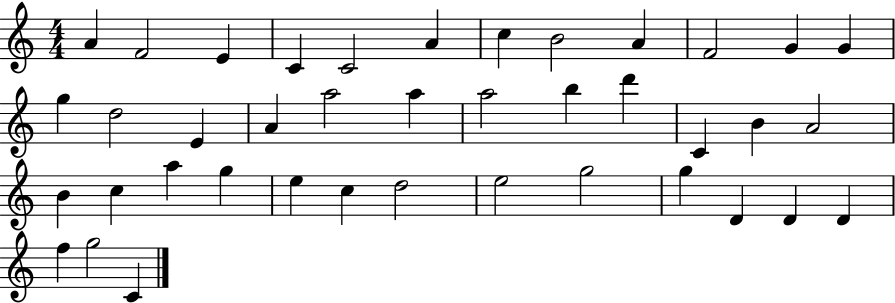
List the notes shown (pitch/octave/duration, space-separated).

A4/q F4/h E4/q C4/q C4/h A4/q C5/q B4/h A4/q F4/h G4/q G4/q G5/q D5/h E4/q A4/q A5/h A5/q A5/h B5/q D6/q C4/q B4/q A4/h B4/q C5/q A5/q G5/q E5/q C5/q D5/h E5/h G5/h G5/q D4/q D4/q D4/q F5/q G5/h C4/q